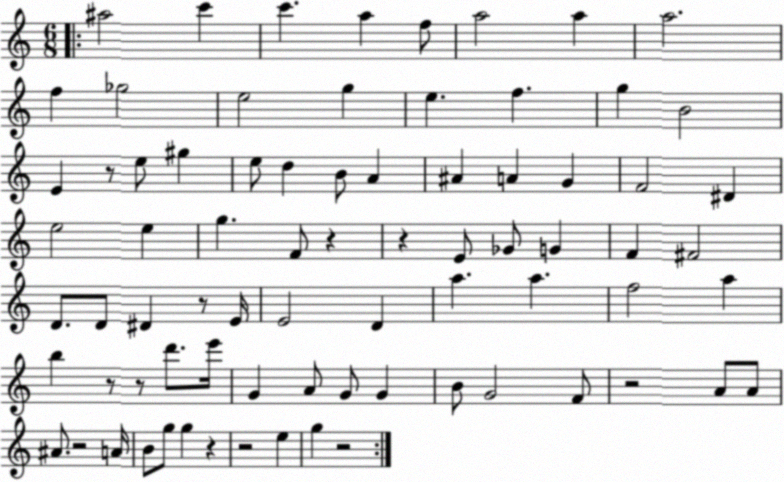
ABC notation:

X:1
T:
M:6/8
L:1/8
K:C
|: ^a4 c'2 | c'3 a2 f | a4 a2 | a6 |
f2 _g4 | e4 g2 | e3 f3 | g2 B4 |
E2 z e ^g2 | e d2 B A2 | ^A2 =A2 G2 | F4 ^D2 |
e4 e2 | g3 F z2 | z2 E _G =G2 | F2 ^F4 |
D3/2 D ^D2 z E/2 | E4 D2 | a3 a3 | f4 a2 |
b2 z z d'3/2 e'/2 | G2 A G G2 | B G4 F | z4 A A |
^A3/2 z4 =A/2 | B g g2 z2 | z4 e2 | g2 z4 :|